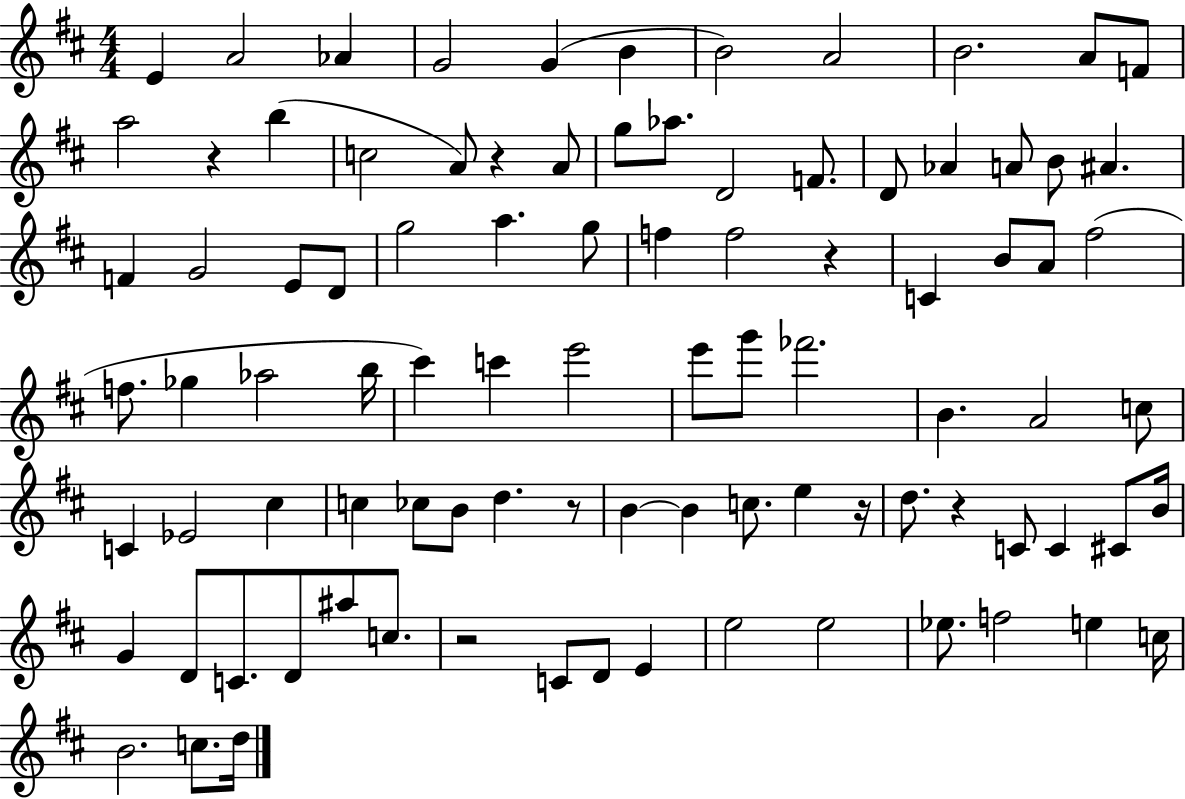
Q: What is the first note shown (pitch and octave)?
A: E4